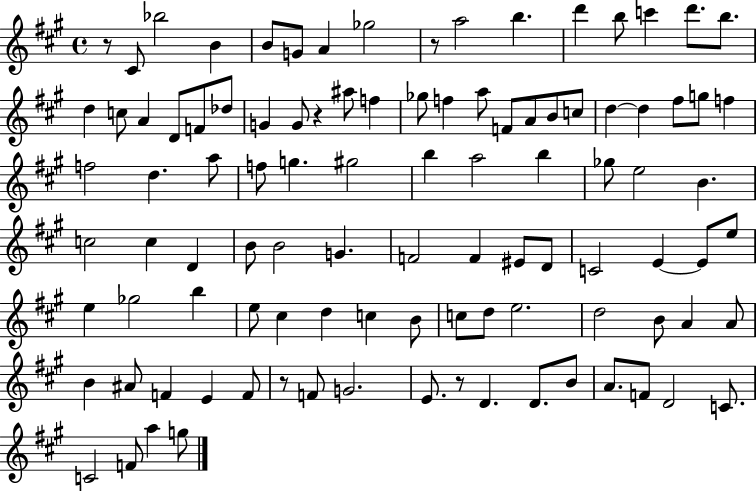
R/e C#4/e Bb5/h B4/q B4/e G4/e A4/q Gb5/h R/e A5/h B5/q. D6/q B5/e C6/q D6/e. B5/e. D5/q C5/e A4/q D4/e F4/e Db5/e G4/q G4/e R/q A#5/e F5/q Gb5/e F5/q A5/e F4/e A4/e B4/e C5/e D5/q D5/q F#5/e G5/e F5/q F5/h D5/q. A5/e F5/e G5/q. G#5/h B5/q A5/h B5/q Gb5/e E5/h B4/q. C5/h C5/q D4/q B4/e B4/h G4/q. F4/h F4/q E#4/e D4/e C4/h E4/q E4/e E5/e E5/q Gb5/h B5/q E5/e C#5/q D5/q C5/q B4/e C5/e D5/e E5/h. D5/h B4/e A4/q A4/e B4/q A#4/e F4/q E4/q F4/e R/e F4/e G4/h. E4/e. R/e D4/q. D4/e. B4/e A4/e. F4/e D4/h C4/e. C4/h F4/e A5/q G5/e